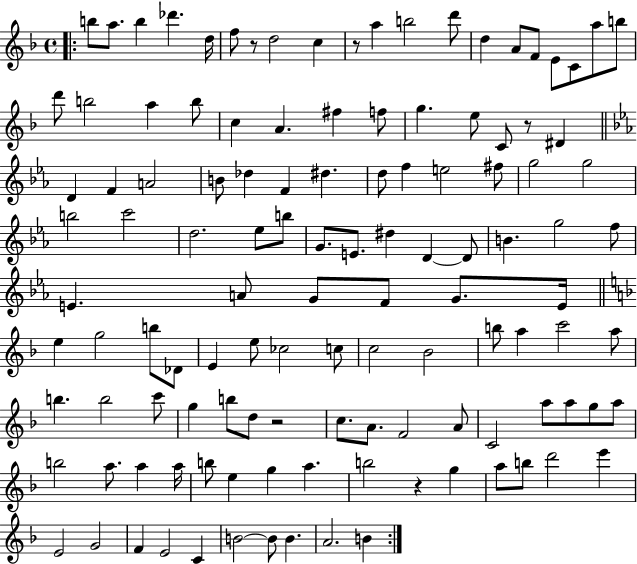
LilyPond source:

{
  \clef treble
  \time 4/4
  \defaultTimeSignature
  \key f \major
  \repeat volta 2 { \bar ".|:" b''8 a''8. b''4 des'''4. d''16 | f''8 r8 d''2 c''4 | r8 a''4 b''2 d'''8 | d''4 a'8 f'8 e'8 c'8 a''8 b''8 | \break d'''8 b''2 a''4 b''8 | c''4 a'4. fis''4 f''8 | g''4. e''8 c'8 r8 dis'4 | \bar "||" \break \key ees \major d'4 f'4 a'2 | b'8 des''4 f'4 dis''4. | d''8 f''4 e''2 fis''8 | g''2 g''2 | \break b''2 c'''2 | d''2. ees''8 b''8 | g'8. e'8. dis''4 d'4~ d'8 | b'4. g''2 f''8 | \break e'4. a'8 g'8 f'8 g'8. e'16 | \bar "||" \break \key d \minor e''4 g''2 b''8 des'8 | e'4 e''8 ces''2 c''8 | c''2 bes'2 | b''8 a''4 c'''2 a''8 | \break b''4. b''2 c'''8 | g''4 b''8 d''8 r2 | c''8. a'8. f'2 a'8 | c'2 a''8 a''8 g''8 a''8 | \break b''2 a''8. a''4 a''16 | b''8 e''4 g''4 a''4. | b''2 r4 g''4 | a''8 b''8 d'''2 e'''4 | \break e'2 g'2 | f'4 e'2 c'4 | b'2~ b'8 b'4. | a'2. b'4 | \break }
}